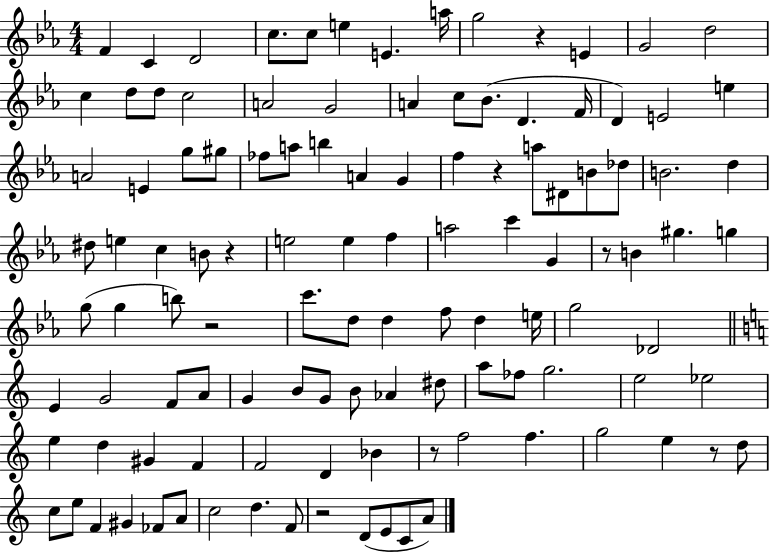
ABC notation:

X:1
T:
M:4/4
L:1/8
K:Eb
F2 C2 D4 | c3/2 c =e2 =E3 =a/2 | g4 z2 =E2 | G4 d4 |
c2 d d c4 | =A4 G4 | =A2 c (B3/2 D3 F/2 | D2) =E4 =e2 |
=A4 =E2 g ^g | _f =a =b2 =A2 G2 | f2 z2 =a ^D =B _d | =B6 d2 |
^d =e2 c2 =B z2 | =e4 =e2 f2 | =a4 c'2 G2 | z =B2 ^g3 =g2 |
(g g2 =b) z4 | c'3/2 d d2 f d2 =e/2 | g4 _D4 ||
K:C
E2 G4 F A | G2 B G B _A2 ^d | a _f g6 | e4 _e4 |
e2 d2 ^G2 F2 | F4 D2 _B2 | z f4 f3 | g4 e2 z d |
c e F2 ^G2 _F A | c4 d3 F | z4 (D E C A) |]